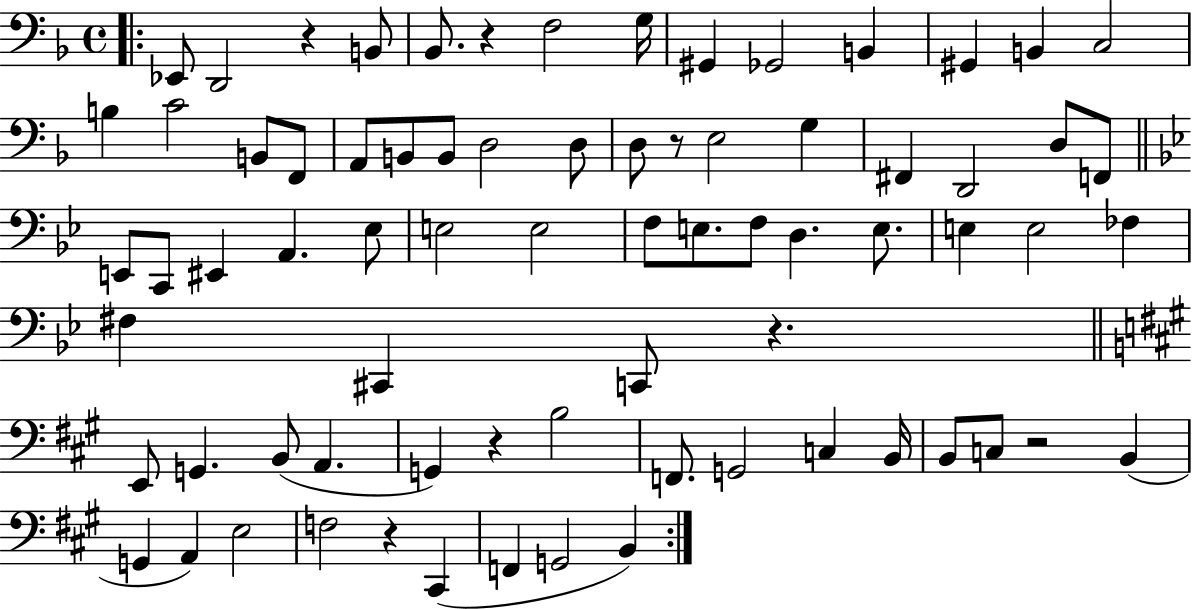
Eb2/e D2/h R/q B2/e Bb2/e. R/q F3/h G3/s G#2/q Gb2/h B2/q G#2/q B2/q C3/h B3/q C4/h B2/e F2/e A2/e B2/e B2/e D3/h D3/e D3/e R/e E3/h G3/q F#2/q D2/h D3/e F2/e E2/e C2/e E#2/q A2/q. Eb3/e E3/h E3/h F3/e E3/e. F3/e D3/q. E3/e. E3/q E3/h Fb3/q F#3/q C#2/q C2/e R/q. E2/e G2/q. B2/e A2/q. G2/q R/q B3/h F2/e. G2/h C3/q B2/s B2/e C3/e R/h B2/q G2/q A2/q E3/h F3/h R/q C#2/q F2/q G2/h B2/q